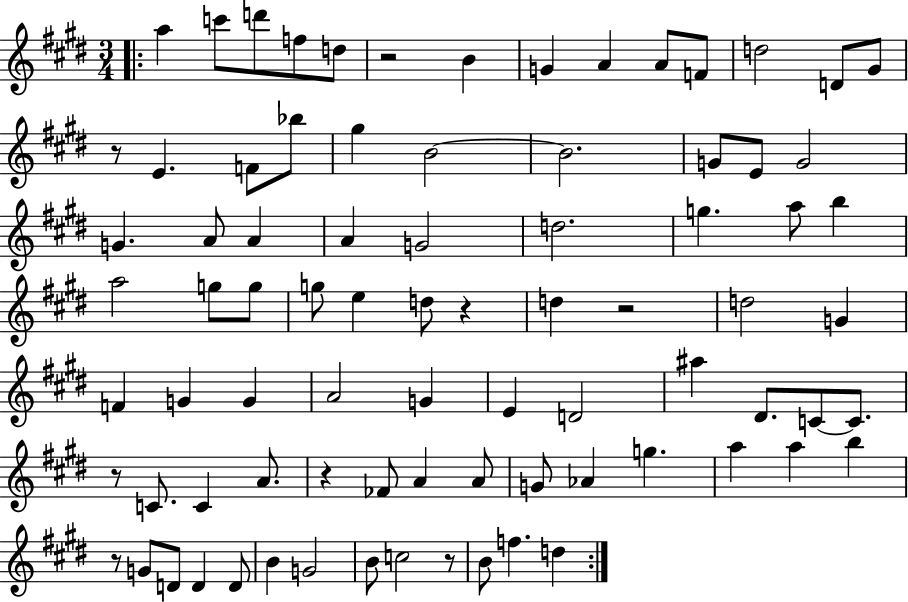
{
  \clef treble
  \numericTimeSignature
  \time 3/4
  \key e \major
  \repeat volta 2 { \bar ".|:" a''4 c'''8 d'''8 f''8 d''8 | r2 b'4 | g'4 a'4 a'8 f'8 | d''2 d'8 gis'8 | \break r8 e'4. f'8 bes''8 | gis''4 b'2~ | b'2. | g'8 e'8 g'2 | \break g'4. a'8 a'4 | a'4 g'2 | d''2. | g''4. a''8 b''4 | \break a''2 g''8 g''8 | g''8 e''4 d''8 r4 | d''4 r2 | d''2 g'4 | \break f'4 g'4 g'4 | a'2 g'4 | e'4 d'2 | ais''4 dis'8. c'8~ c'8. | \break r8 c'8. c'4 a'8. | r4 fes'8 a'4 a'8 | g'8 aes'4 g''4. | a''4 a''4 b''4 | \break r8 g'8 d'8 d'4 d'8 | b'4 g'2 | b'8 c''2 r8 | b'8 f''4. d''4 | \break }
}